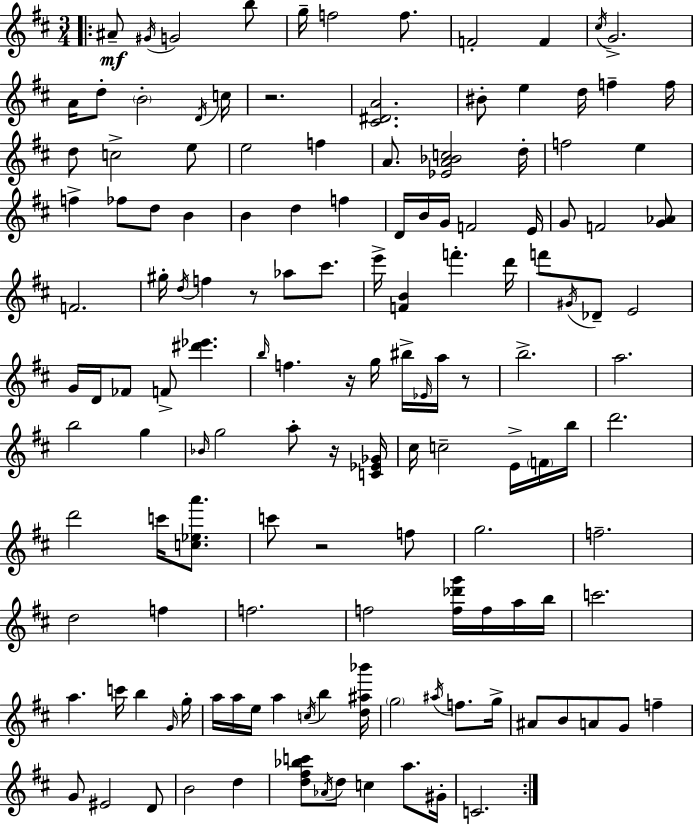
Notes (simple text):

A#4/e {G#4/s} G4/h B5/e G5/s F5/h F5/e. F4/h F4/q {C#5/s} G4/h. A4/s D5/e B4/h {D4/s} C5/s R/h. [C#4,D#4,A4]/h. B#4/e E5/q D5/s F5/q F5/s D5/e C5/h E5/e E5/h F5/q A4/e. [Eb4,A4,Bb4,C5]/h D5/s F5/h E5/q F5/q Fb5/e D5/e B4/q B4/q D5/q F5/q D4/s B4/s G4/s F4/h E4/s G4/e F4/h [G4,Ab4]/e F4/h. G#5/s {D5/s} F5/q R/e Ab5/e C#6/e. E6/s [F4,B4]/q F6/q. D6/s F6/e {G#4/s} Db4/e E4/h G4/s D4/s Fb4/e F4/e [D#6,Eb6]/q. {B5/s} F5/q. R/s G5/s B#5/s {Eb4/s} A5/s R/e B5/h. A5/h. B5/h G5/q {Bb4/s} G5/h A5/e R/s [C4,Eb4,Gb4]/s C#5/s C5/h E4/s F4/s B5/s D6/h. D6/h C6/s [C5,Eb5,A6]/e. C6/e R/h F5/e G5/h. F5/h. D5/h F5/q F5/h. F5/h [F5,Db6,G6]/s F5/s A5/s B5/s C6/h. A5/q. C6/s B5/q {G4/s} G5/s A5/s A5/s E5/s A5/q {C5/s} B5/q [D5,A#5,Bb6]/s G5/h {A#5/s} F5/e. G5/s A#4/e B4/e A4/e G4/e F5/q G4/e E#4/h D4/e B4/h D5/q [D5,F#5,Bb5,C6]/e {Ab4/s} D5/e C5/q A5/e. G#4/s C4/h.